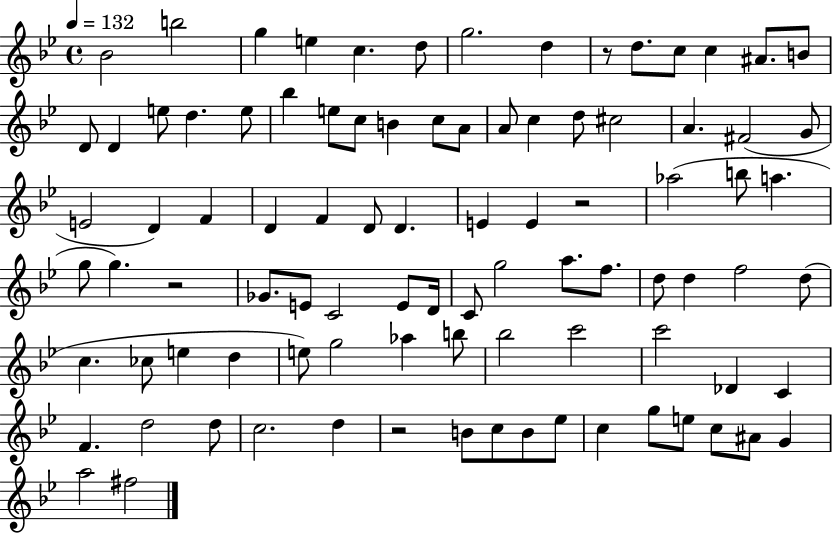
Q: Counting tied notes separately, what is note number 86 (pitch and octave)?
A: G4